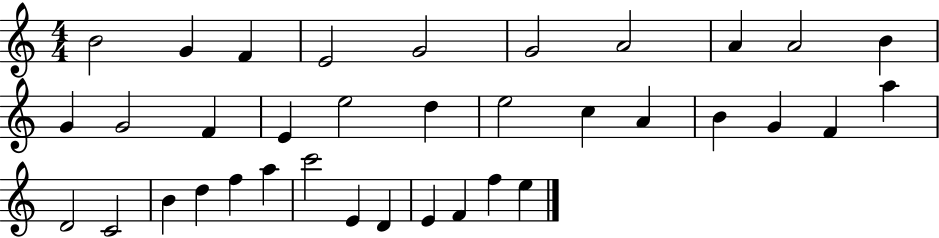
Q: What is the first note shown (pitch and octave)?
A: B4